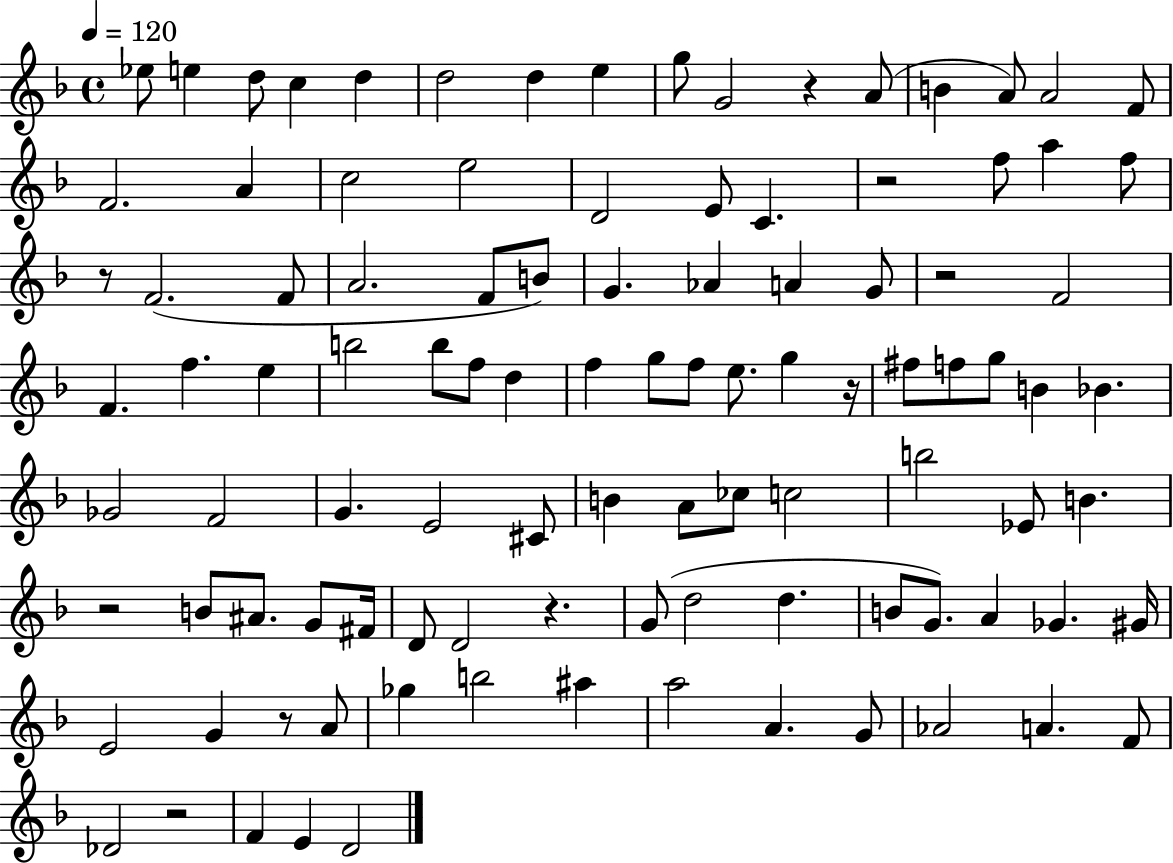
Eb5/e E5/q D5/e C5/q D5/q D5/h D5/q E5/q G5/e G4/h R/q A4/e B4/q A4/e A4/h F4/e F4/h. A4/q C5/h E5/h D4/h E4/e C4/q. R/h F5/e A5/q F5/e R/e F4/h. F4/e A4/h. F4/e B4/e G4/q. Ab4/q A4/q G4/e R/h F4/h F4/q. F5/q. E5/q B5/h B5/e F5/e D5/q F5/q G5/e F5/e E5/e. G5/q R/s F#5/e F5/e G5/e B4/q Bb4/q. Gb4/h F4/h G4/q. E4/h C#4/e B4/q A4/e Cb5/e C5/h B5/h Eb4/e B4/q. R/h B4/e A#4/e. G4/e F#4/s D4/e D4/h R/q. G4/e D5/h D5/q. B4/e G4/e. A4/q Gb4/q. G#4/s E4/h G4/q R/e A4/e Gb5/q B5/h A#5/q A5/h A4/q. G4/e Ab4/h A4/q. F4/e Db4/h R/h F4/q E4/q D4/h